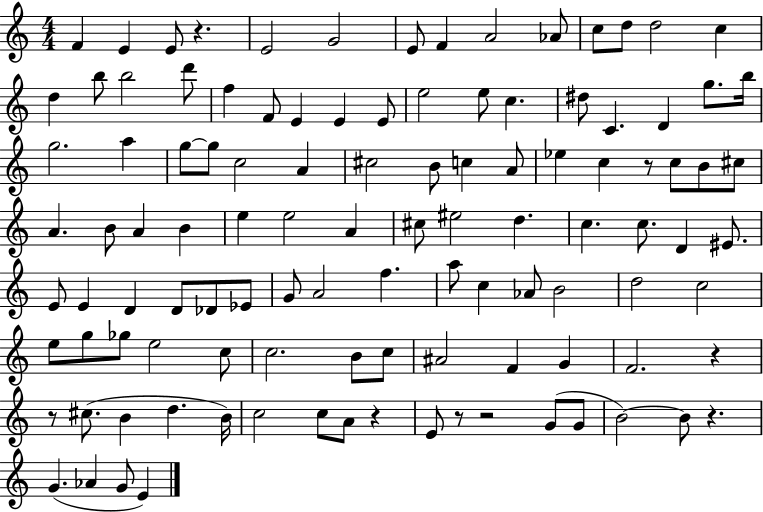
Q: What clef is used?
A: treble